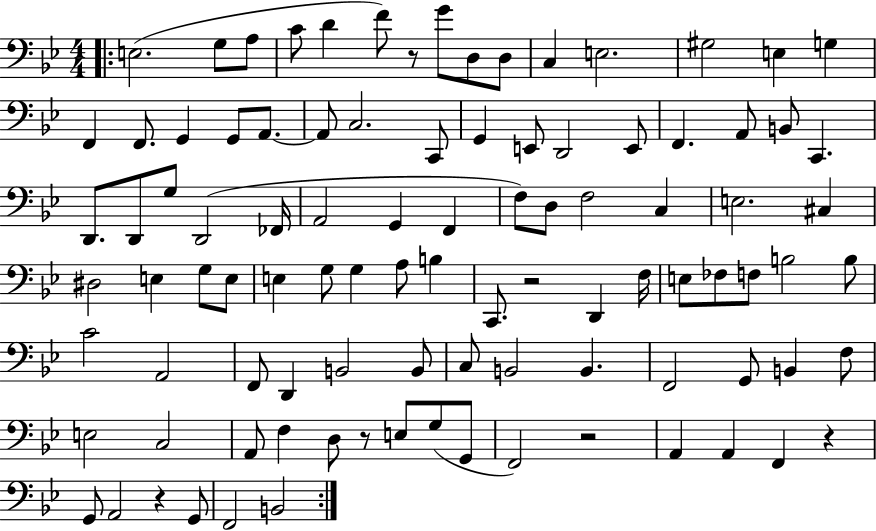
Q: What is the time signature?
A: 4/4